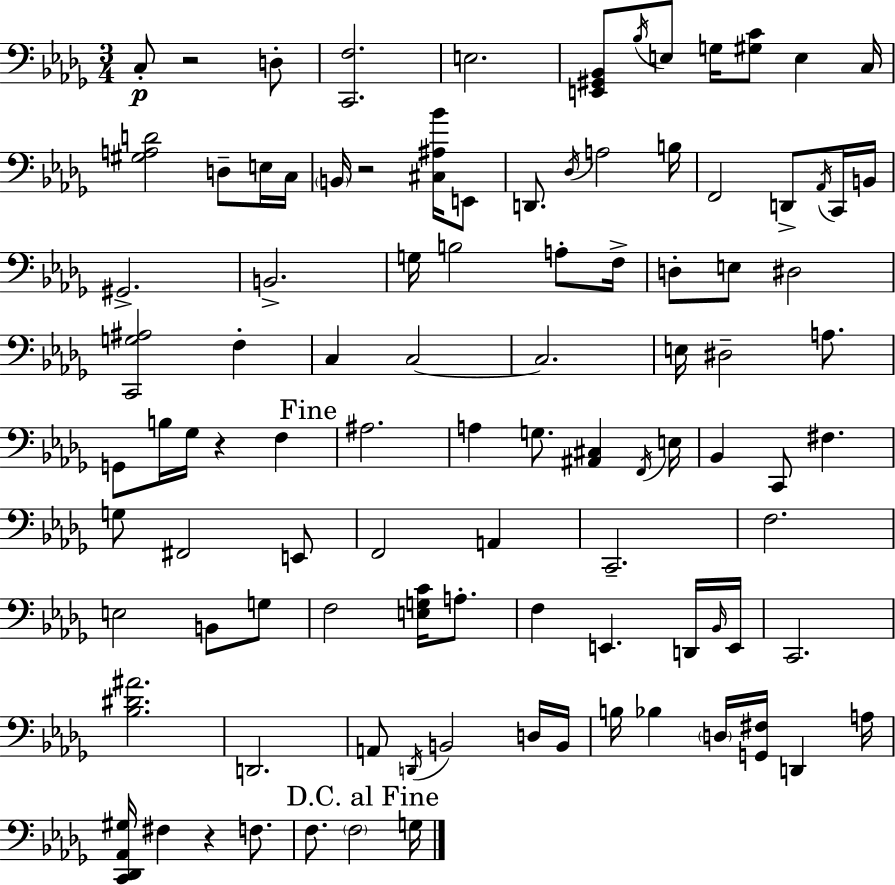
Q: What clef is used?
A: bass